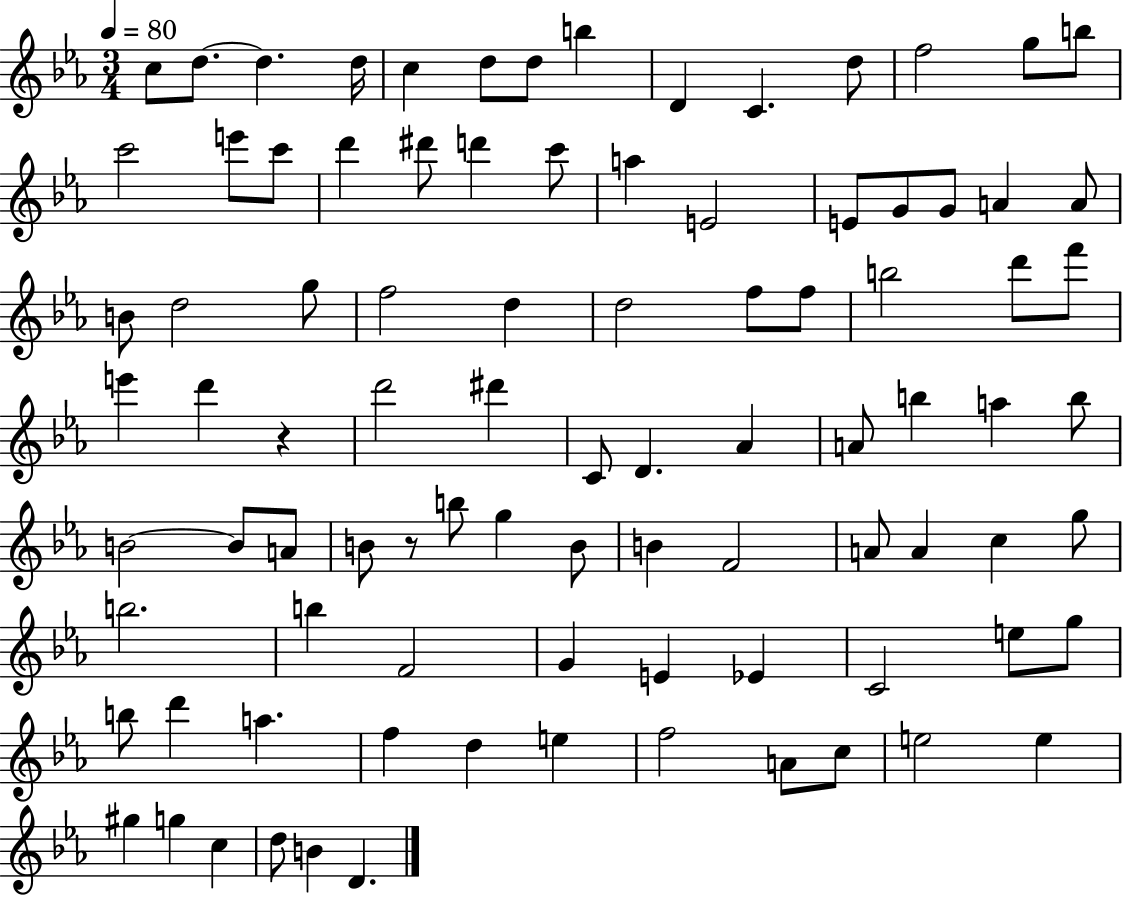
{
  \clef treble
  \numericTimeSignature
  \time 3/4
  \key ees \major
  \tempo 4 = 80
  c''8 d''8.~ d''4. d''16 | c''4 d''8 d''8 b''4 | d'4 c'4. d''8 | f''2 g''8 b''8 | \break c'''2 e'''8 c'''8 | d'''4 dis'''8 d'''4 c'''8 | a''4 e'2 | e'8 g'8 g'8 a'4 a'8 | \break b'8 d''2 g''8 | f''2 d''4 | d''2 f''8 f''8 | b''2 d'''8 f'''8 | \break e'''4 d'''4 r4 | d'''2 dis'''4 | c'8 d'4. aes'4 | a'8 b''4 a''4 b''8 | \break b'2~ b'8 a'8 | b'8 r8 b''8 g''4 b'8 | b'4 f'2 | a'8 a'4 c''4 g''8 | \break b''2. | b''4 f'2 | g'4 e'4 ees'4 | c'2 e''8 g''8 | \break b''8 d'''4 a''4. | f''4 d''4 e''4 | f''2 a'8 c''8 | e''2 e''4 | \break gis''4 g''4 c''4 | d''8 b'4 d'4. | \bar "|."
}